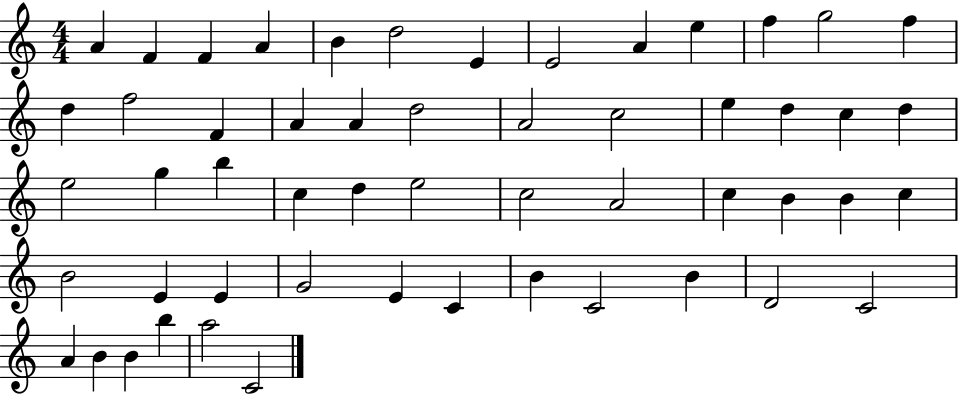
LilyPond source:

{
  \clef treble
  \numericTimeSignature
  \time 4/4
  \key c \major
  a'4 f'4 f'4 a'4 | b'4 d''2 e'4 | e'2 a'4 e''4 | f''4 g''2 f''4 | \break d''4 f''2 f'4 | a'4 a'4 d''2 | a'2 c''2 | e''4 d''4 c''4 d''4 | \break e''2 g''4 b''4 | c''4 d''4 e''2 | c''2 a'2 | c''4 b'4 b'4 c''4 | \break b'2 e'4 e'4 | g'2 e'4 c'4 | b'4 c'2 b'4 | d'2 c'2 | \break a'4 b'4 b'4 b''4 | a''2 c'2 | \bar "|."
}